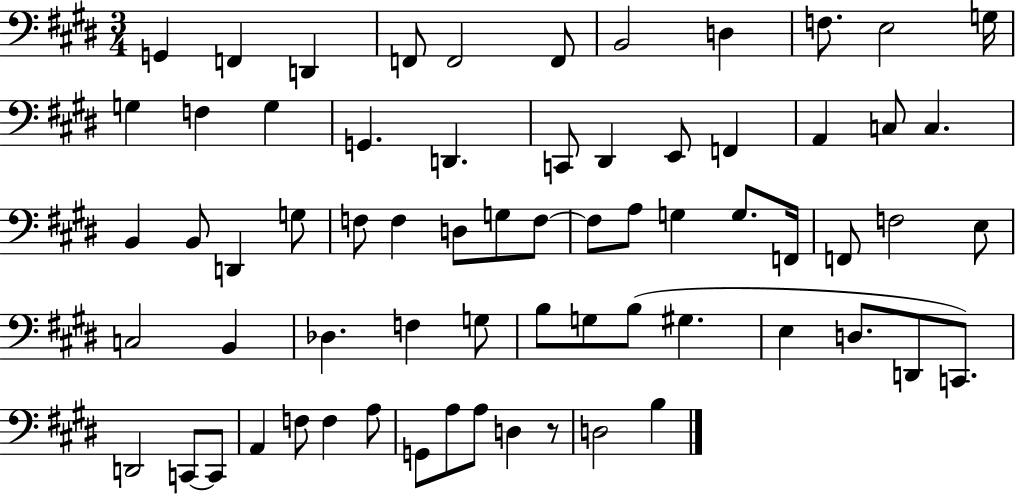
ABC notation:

X:1
T:
M:3/4
L:1/8
K:E clef=bass
=G,,2 =F,,2 =D,,2 | =F,, =F,,4 =F,, | B,,4 =D,2 | =F,3/2 E,4 =G,/2 |
=G,2 =F,2 =G,2 | =G,,3 =D,,3 | =C,, D,,2 E,, =F,,2 | A,,2 =C, =C,3 |
B,,2 B,, =D,,2 =G, | =F, =F,2 =D, =G, =F,- | =F, A, =G,2 =G,3/2 =F,,/2 | =F,, =F,4 E, |
=C,4 B,,2 | _D,3 =F,2 =G, | B, =G, (B, ^G,3 | E,2 =D,3/2 =D,, =C,,3/2) |
=D,,4 =C,,- =C,, | A,,2 =F, =F,2 A, | =G,, A, A, =D,2 z | =D,4 B,2 |]